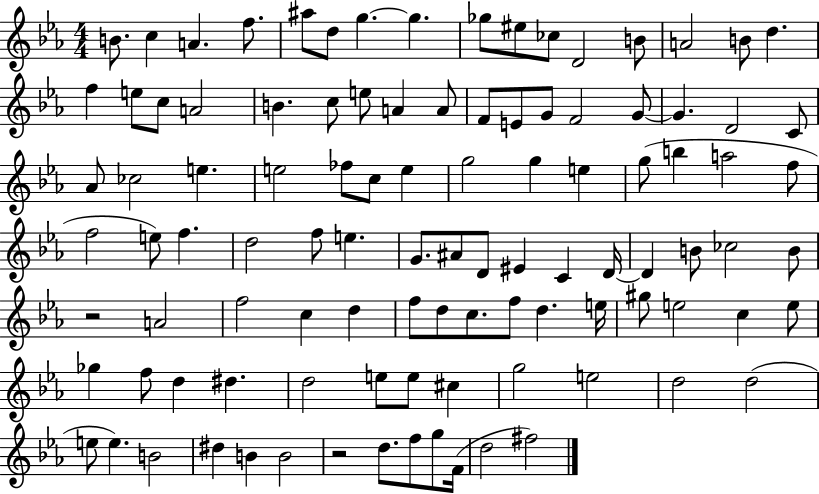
X:1
T:
M:4/4
L:1/8
K:Eb
=B3/2 c2 =A3 f3/2 | ^a d g3- g3 | _g ^e _c D4 =B | =A4 =B d3 |
f2 =e c =A4 | =B3 c =e =A2 =A | F =E G F4 G- | G3 D4 C |
A _c4 =e3 | =e4 _f c =e2 | g4 g2 =e2 | (g =b2 =a4 f |
f4 =e) f3 | d4 f =e3 | G3/2 ^A D ^E2 C2 D/2- | D2 =B _c4 =B |
z4 =A4 | f4 c2 d2 | f d c3/2 f d3 =e/2 | ^g =e4 c2 =e |
_g2 f d2 ^d3 | d4 =e =e ^c2 | g4 =e4 | d4 (d4 |
=e =e3) =B4 | ^d2 =B2 =B4 | z4 d3/2 f g (F/2 | d4 ^f4) |]